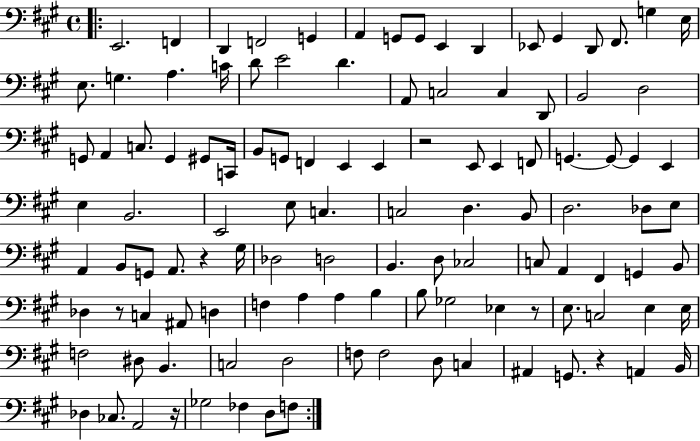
{
  \clef bass
  \time 4/4
  \defaultTimeSignature
  \key a \major
  \repeat volta 2 { \bar ".|:" e,2. f,4 | d,4 f,2 g,4 | a,4 g,8 g,8 e,4 d,4 | ees,8 gis,4 d,8 fis,8. g4 e16 | \break e8. g4. a4. c'16 | d'8 e'2 d'4. | a,8 c2 c4 d,8 | b,2 d2 | \break g,8 a,4 c8. g,4 gis,8 c,16 | b,8 g,8 f,4 e,4 e,4 | r2 e,8 e,4 f,8 | g,4.~ g,8~ g,4 e,4 | \break e4 b,2. | e,2 e8 c4. | c2 d4. b,8 | d2. des8 e8 | \break a,4 b,8 g,8 a,8. r4 gis16 | des2 d2 | b,4. d8 ces2 | c8 a,4 fis,4 g,4 b,8 | \break des4 r8 c4 ais,8 d4 | f4 a4 a4 b4 | b8 ges2 ees4 r8 | e8. c2 e4 e16 | \break f2 dis8 b,4. | c2 d2 | f8 f2 d8 c4 | ais,4 g,8. r4 a,4 b,16 | \break des4 ces8. a,2 r16 | ges2 fes4 d8 f8 | }
}